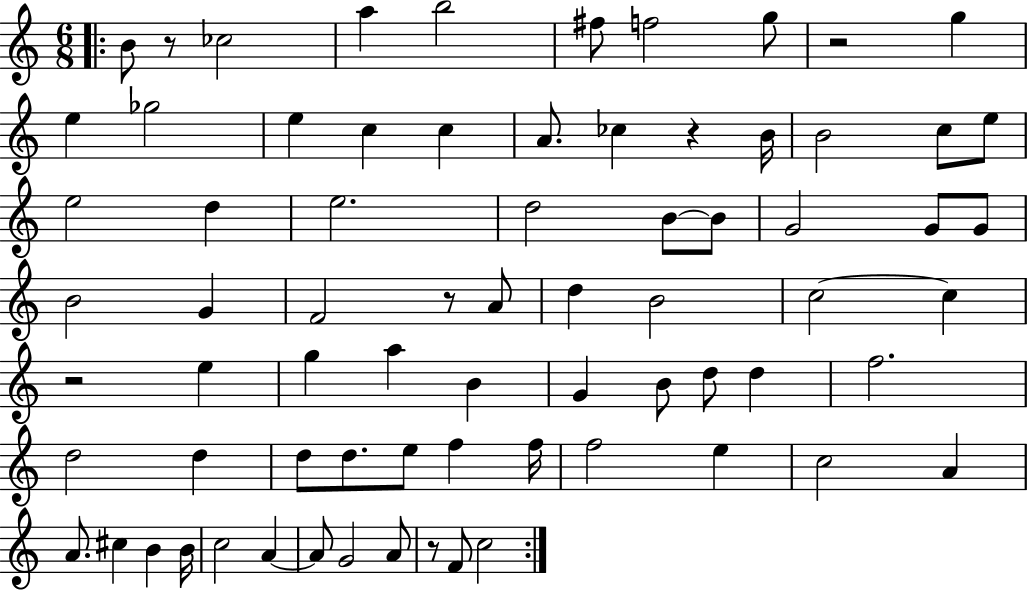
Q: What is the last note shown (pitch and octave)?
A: C5